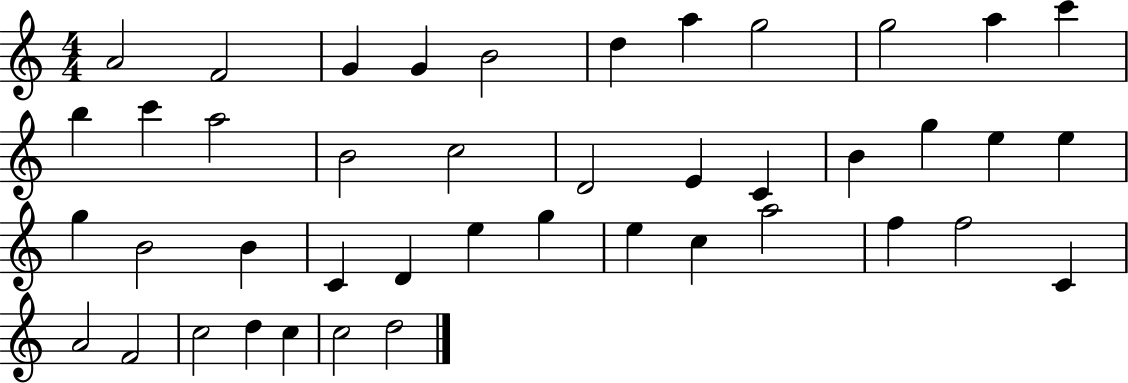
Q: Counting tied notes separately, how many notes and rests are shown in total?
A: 43